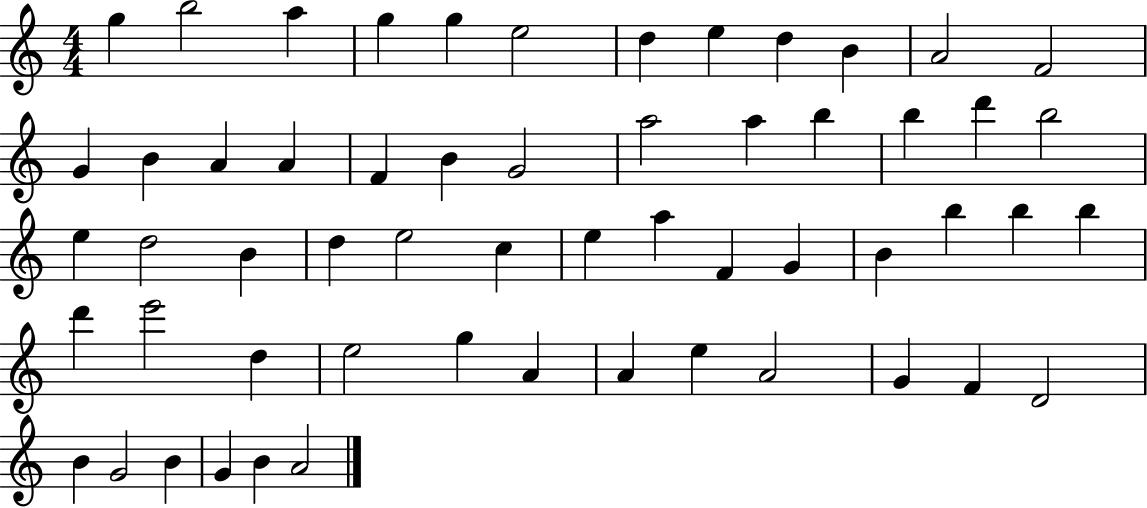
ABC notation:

X:1
T:
M:4/4
L:1/8
K:C
g2 b4 a2 | g2 g2 e4 | d2 e2 d2 B2 | A4 F4 |
G2 B2 A2 A2 | F2 B2 G4 | a4 a2 b2 | b2 d'2 b4 |
e2 d4 B2 | d2 e4 c2 | e2 a2 F2 G2 | B2 b2 b2 b2 |
d'2 e'4 d2 | e4 g2 A2 | A2 e2 A4 | G2 F2 D4 |
B2 G4 B2 | G2 B2 A4 |]